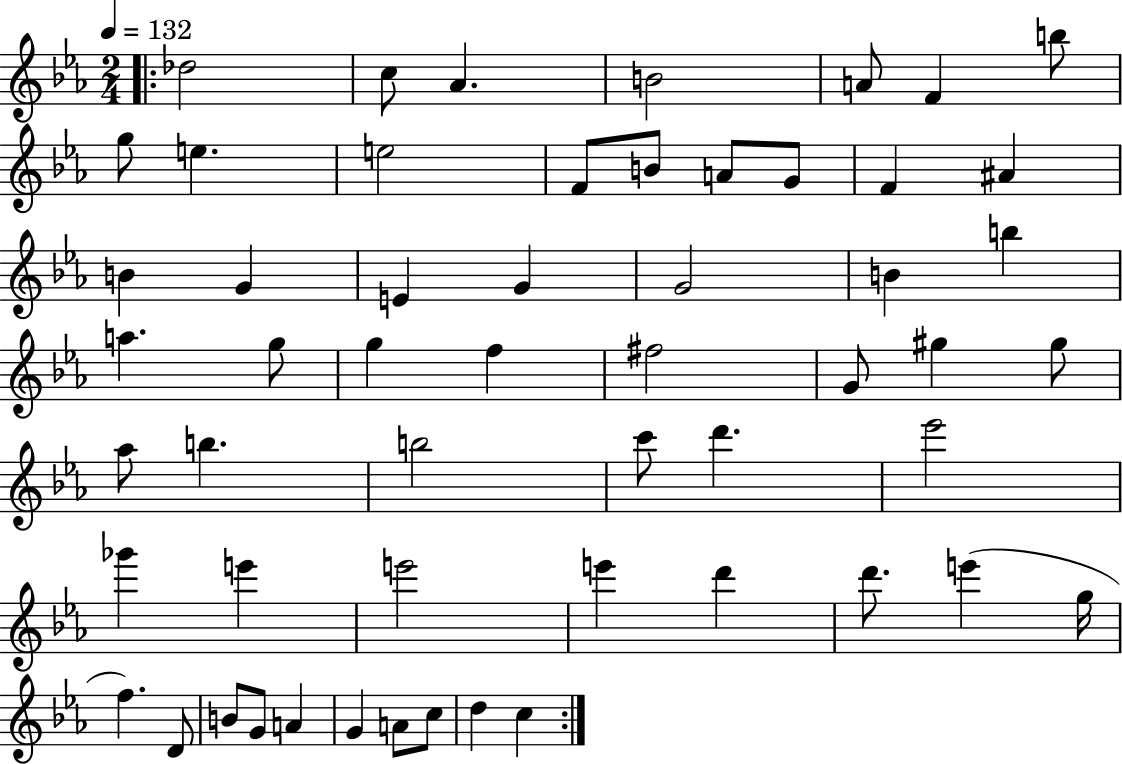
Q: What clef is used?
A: treble